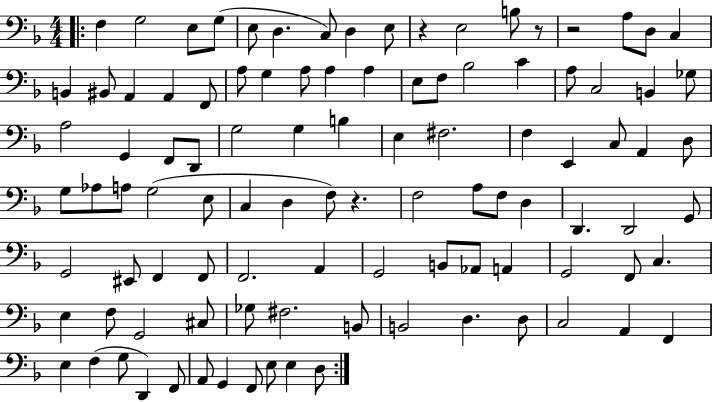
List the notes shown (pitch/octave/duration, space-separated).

F3/q G3/h E3/e G3/e E3/e D3/q. C3/e D3/q E3/e R/q E3/h B3/e R/e R/h A3/e D3/e C3/q B2/q B#2/e A2/q A2/q F2/e A3/e G3/q A3/e A3/q A3/q E3/e F3/e Bb3/h C4/q A3/e C3/h B2/q Gb3/e A3/h G2/q F2/e D2/e G3/h G3/q B3/q E3/q F#3/h. F3/q E2/q C3/e A2/q D3/e G3/e Ab3/e A3/e G3/h E3/e C3/q D3/q F3/e R/q. F3/h A3/e F3/e D3/q D2/q. D2/h G2/e G2/h E#2/e F2/q F2/e F2/h. A2/q G2/h B2/e Ab2/e A2/q G2/h F2/e C3/q. E3/q F3/e G2/h C#3/e Gb3/e F#3/h. B2/e B2/h D3/q. D3/e C3/h A2/q F2/q E3/q F3/q G3/e D2/q F2/e A2/e G2/q F2/e E3/e E3/q D3/e